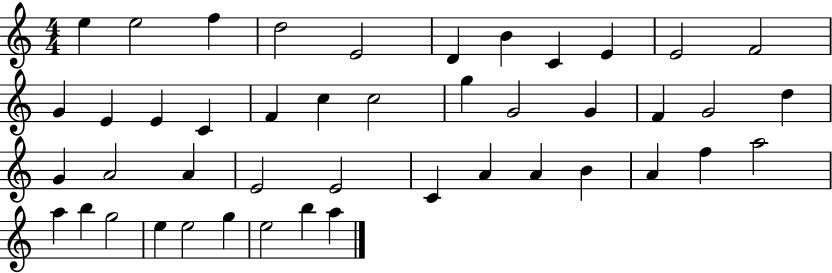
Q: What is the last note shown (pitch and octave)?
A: A5